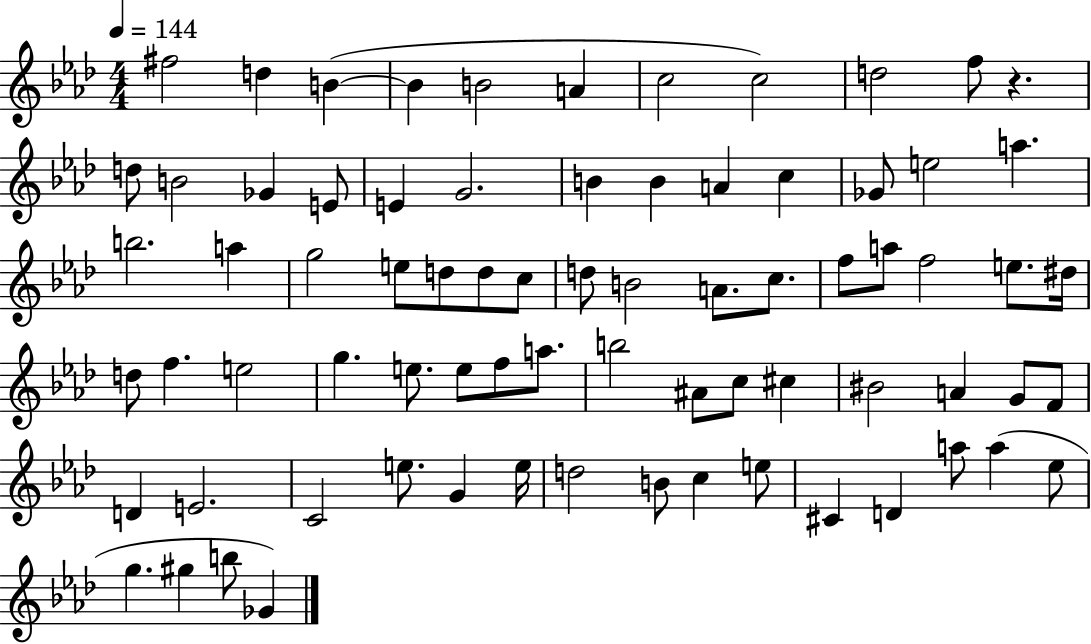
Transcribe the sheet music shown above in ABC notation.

X:1
T:
M:4/4
L:1/8
Q:1/4=144
K:Ab
^f4 =d2 (=B2- | =B2 =B4 =A2 | c4 c4) | =d4 f z3 |
=d =B4 _G2 =E | =E2 G6 | =B2 =B2 =A2 c2 | _G =e4 =a3 |
=b6 =a2 | g4 =e =d =d c | =d =B4 =A3/2 c3/2 | f =a f4 =e3/2 ^d/2 |
=d f3 =e4 | g3 =e3/2 =e f =a3/2 | =b4 ^A c ^c2 | ^B4 =A2 G F |
=D2 =E6 | C4 =e3/2 G2 =e/2 | =d4 =B c2 =e | ^C2 =D2 =a (=a2 e |
g3 ^g2 =b _G2) |]